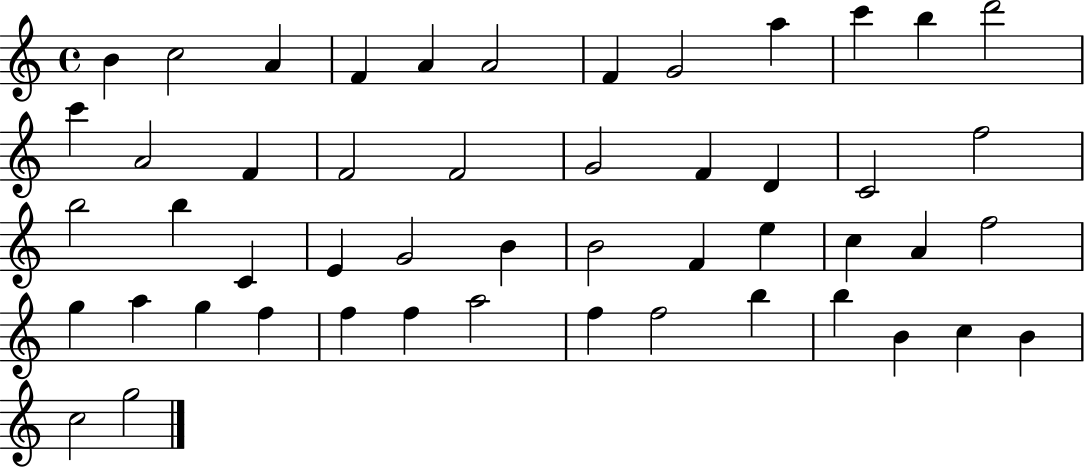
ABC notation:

X:1
T:
M:C
L:1/8
K:C
B2 c4 A2 | F2 A2 A4 | F2 G4 a2 | c'2 b2 d'4 |
c'2 A4 F2 | F4 F4 | G4 F2 D2 | C4 f4 |
b4 b2 C2 | E2 G4 B2 | B4 F2 e2 | c2 A2 f4 |
g2 a2 g2 f2 | f2 f2 a4 | f2 f4 b2 | b2 B2 c2 B2 |
c4 g4 |]